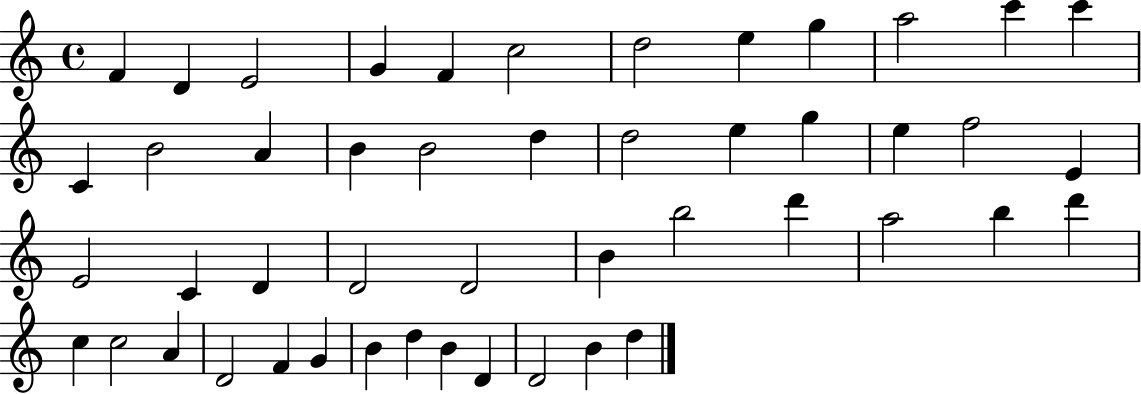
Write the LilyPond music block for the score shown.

{
  \clef treble
  \time 4/4
  \defaultTimeSignature
  \key c \major
  f'4 d'4 e'2 | g'4 f'4 c''2 | d''2 e''4 g''4 | a''2 c'''4 c'''4 | \break c'4 b'2 a'4 | b'4 b'2 d''4 | d''2 e''4 g''4 | e''4 f''2 e'4 | \break e'2 c'4 d'4 | d'2 d'2 | b'4 b''2 d'''4 | a''2 b''4 d'''4 | \break c''4 c''2 a'4 | d'2 f'4 g'4 | b'4 d''4 b'4 d'4 | d'2 b'4 d''4 | \break \bar "|."
}